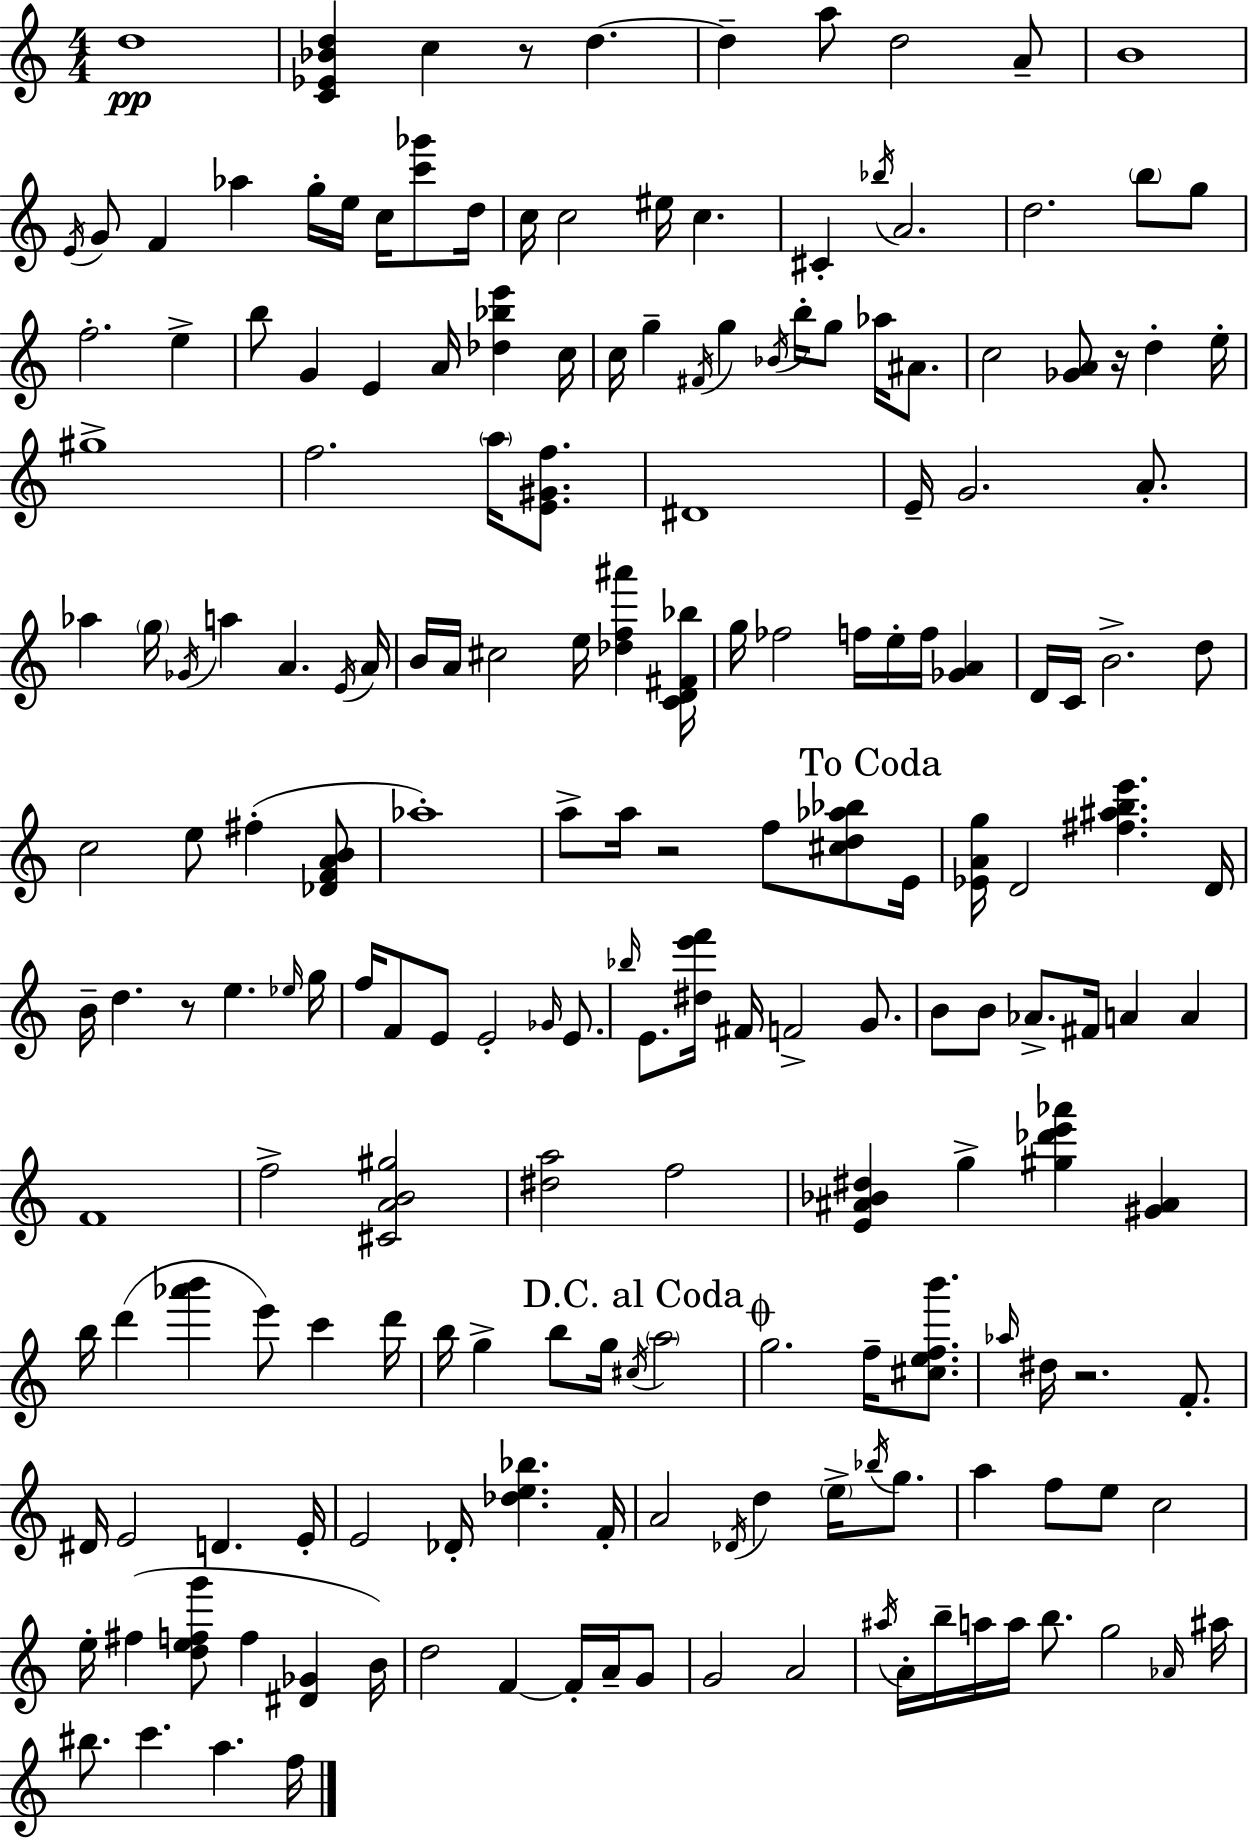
{
  \clef treble
  \numericTimeSignature
  \time 4/4
  \key c \major
  d''1\pp | <c' ees' bes' d''>4 c''4 r8 d''4.~ | d''4-- a''8 d''2 a'8-- | b'1 | \break \acciaccatura { e'16 } g'8 f'4 aes''4 g''16-. e''16 c''16 <c''' ges'''>8 d''16 | c''16 c''2 eis''16 c''4. | cis'4-. \acciaccatura { bes''16 } a'2. | d''2. \parenthesize b''8 g''8 | \break f''2.-. e''4-> | b''8 g'4 e'4 a'16 <des'' bes'' e'''>4 c''16 | c''16 g''4-- \acciaccatura { fis'16 } g''4 \acciaccatura { bes'16 } b''16-. g''8 aes''16 ais'8. | c''2 <ges' a'>8 r16 d''4-. e''16-. | \break gis''1-> | f''2. \parenthesize a''16 <e' gis' f''>8. | dis'1 | e'16-- g'2. a'8.-. | \break aes''4 \parenthesize g''16 \acciaccatura { ges'16 } a''4 a'4. \acciaccatura { e'16 } a'16 | b'16 a'16 cis''2 e''16 <des'' f'' ais'''>4 <c' d' fis' bes''>16 | g''16 fes''2 f''16 e''16-. f''16 <ges' a'>4 | d'16 c'16 b'2.-> d''8 | \break c''2 e''8 fis''4-.( <des' f' a' b'>8 | aes''1-.) | a''8-> a''16 r2 f''8 <cis'' d'' aes'' bes''>8 e'16 | \once \override Score.RehearsalMark.break-visibility = #begin-of-line-invisible \once \override Score.RehearsalMark.self-alignment-X = #RIGHT \mark "To Coda" <ees' a' g''>16 d'2 <fis'' ais'' b'' e'''>4. d'16 | \break b'16-- d''4. r8 e''4. \grace { ees''16 } g''16 | f''16 f'8 e'8 e'2-. \grace { ges'16 } e'8. | \grace { bes''16 } e'8. <dis'' e''' f'''>16 fis'16 f'2-> g'8. | b'8 b'8 aes'8.-> fis'16 a'4 a'4 | \break f'1 | f''2-> <cis' a' b' gis''>2 | <dis'' a''>2 f''2 | <e' ais' bes' dis''>4 g''4-> <gis'' des''' e''' aes'''>4 <gis' ais'>4 | \break b''16 d'''4( <aes''' b'''>4 e'''8) c'''4 d'''16 | b''16 g''4-> b''8 g''16 \acciaccatura { cis''16 } \parenthesize a''2 | \once \override Score.RehearsalMark.break-visibility = #begin-of-line-invisible \once \override Score.RehearsalMark.self-alignment-X = #RIGHT \mark "D.C. al Coda" <>^\markup { \musicglyph "scripts.coda" } g''2. f''16-- <cis'' e'' f'' b'''>8. | \grace { aes''16 } dis''16 r2. f'8.-. | \break dis'16 e'2 d'4. e'16-. | e'2 des'16-. <des'' e'' bes''>4. f'16-. | a'2 \acciaccatura { des'16 } d''4 \parenthesize e''16-> \acciaccatura { bes''16 } g''8. | a''4 f''8 e''8 c''2 | \break e''16-. fis''4( <d'' e'' f'' g'''>8 f''4 <dis' ges'>4 b'16) | d''2 f'4~ f'16-. a'16-- g'8 | g'2 a'2 | \acciaccatura { ais''16 } a'16-. b''16-- a''16 a''16 b''8. g''2 \grace { aes'16 } ais''16 | \break bis''8. c'''4. a''4. f''16 | \bar "|."
}